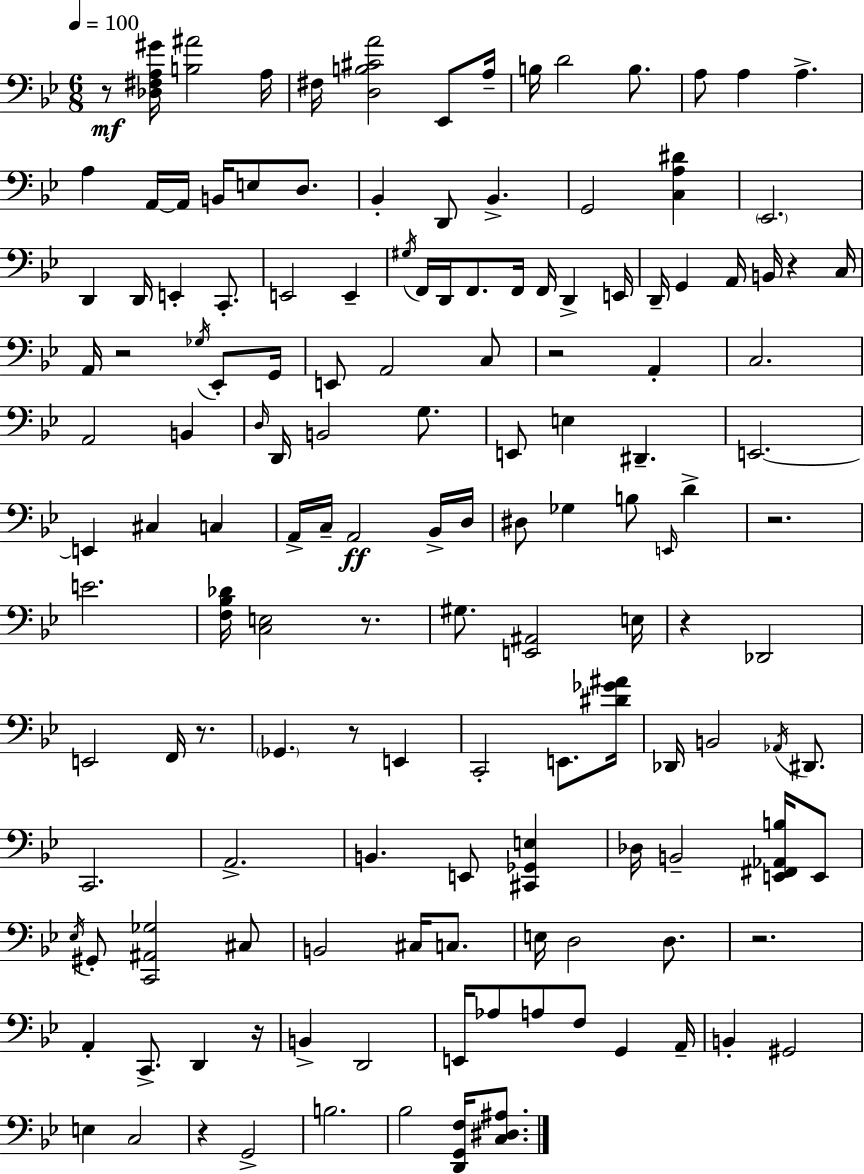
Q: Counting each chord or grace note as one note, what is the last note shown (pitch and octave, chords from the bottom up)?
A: [C3,D#3,A#3]